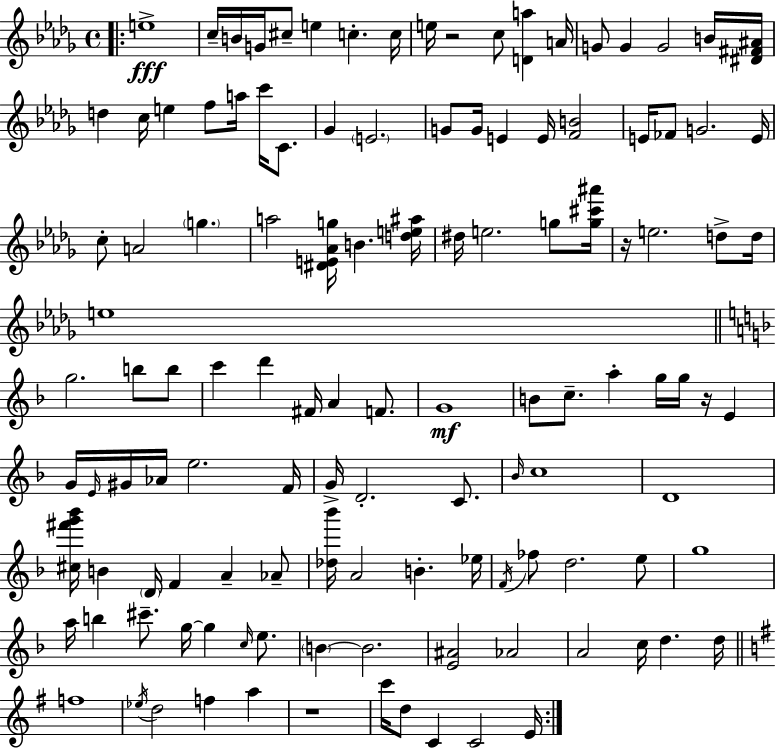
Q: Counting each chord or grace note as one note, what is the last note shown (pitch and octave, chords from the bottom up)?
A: E4